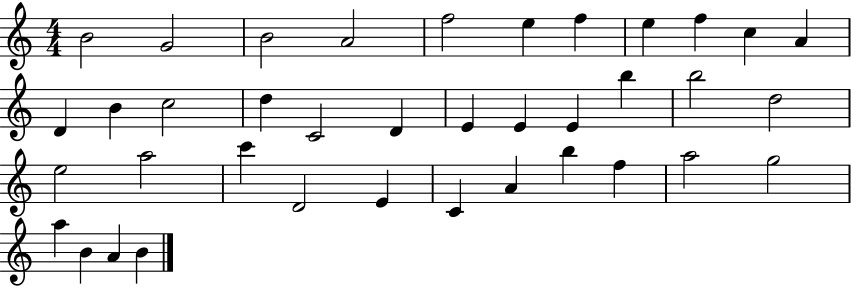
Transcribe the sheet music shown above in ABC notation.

X:1
T:
M:4/4
L:1/8
K:C
B4 G4 | B4 A4 | f4 e2 f2 | e2 f2 c2 A2 |
D2 B2 c4 | d2 C4 D2 | E2 E2 E2 b2 | b4 d4 |
e4 a4 | c'2 D4 E2 | C2 A2 b2 f2 | a4 g4 |
a2 B2 A2 B2 |]